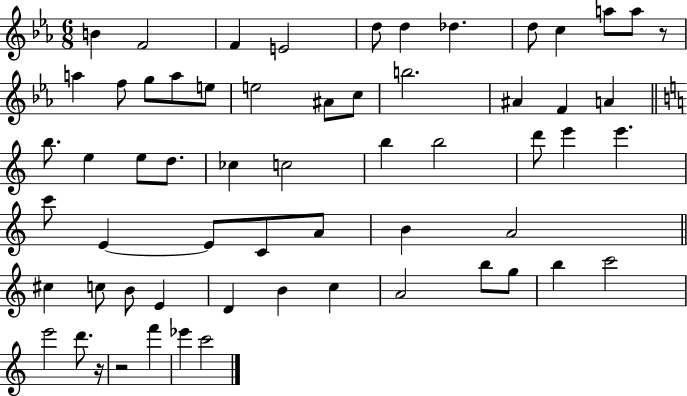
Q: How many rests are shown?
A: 3